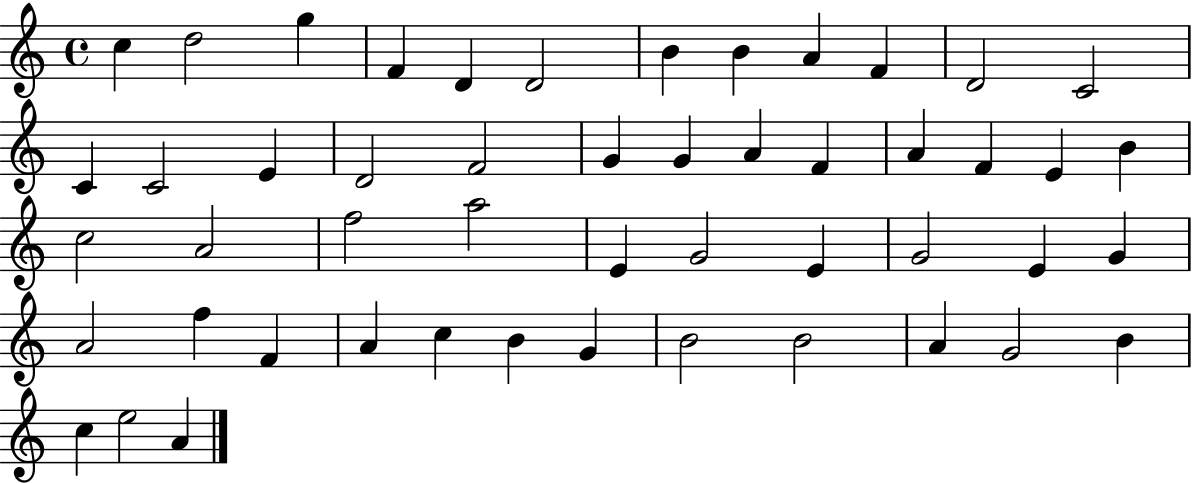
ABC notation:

X:1
T:
M:C
L:1/8
K:C
c2 d4 g2 | F2 D2 D4 | B2 B2 A2 F2 | D4 C4 |
C2 C4 E2 | D4 F4 | G2 G2 A2 F2 | A2 F2 E2 B2 |
c4 A4 | f4 a4 | E2 G4 E2 | G4 E2 G2 |
A4 f2 F2 | A2 c2 B2 G2 | B4 B4 | A2 G4 B2 |
c2 e4 A2 |]